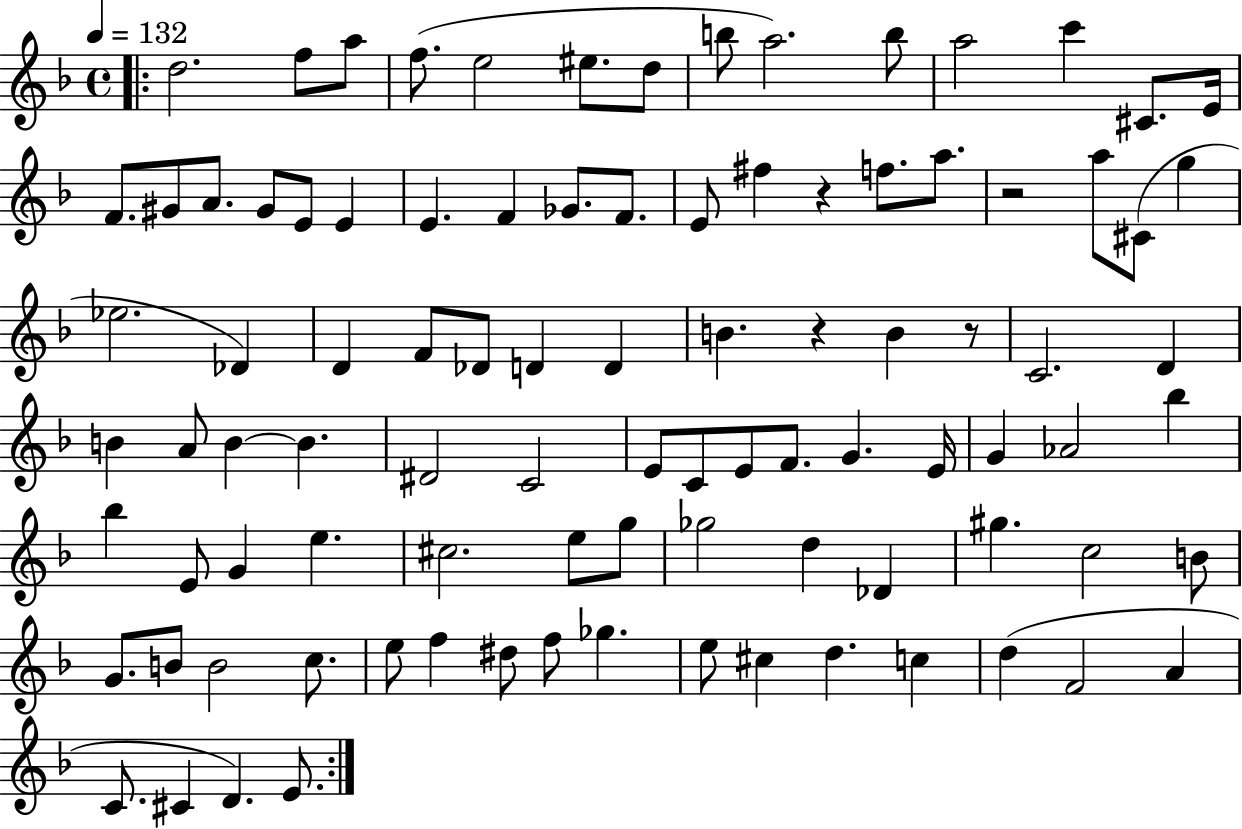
D5/h. F5/e A5/e F5/e. E5/h E#5/e. D5/e B5/e A5/h. B5/e A5/h C6/q C#4/e. E4/s F4/e. G#4/e A4/e. G#4/e E4/e E4/q E4/q. F4/q Gb4/e. F4/e. E4/e F#5/q R/q F5/e. A5/e. R/h A5/e C#4/e G5/q Eb5/h. Db4/q D4/q F4/e Db4/e D4/q D4/q B4/q. R/q B4/q R/e C4/h. D4/q B4/q A4/e B4/q B4/q. D#4/h C4/h E4/e C4/e E4/e F4/e. G4/q. E4/s G4/q Ab4/h Bb5/q Bb5/q E4/e G4/q E5/q. C#5/h. E5/e G5/e Gb5/h D5/q Db4/q G#5/q. C5/h B4/e G4/e. B4/e B4/h C5/e. E5/e F5/q D#5/e F5/e Gb5/q. E5/e C#5/q D5/q. C5/q D5/q F4/h A4/q C4/e. C#4/q D4/q. E4/e.